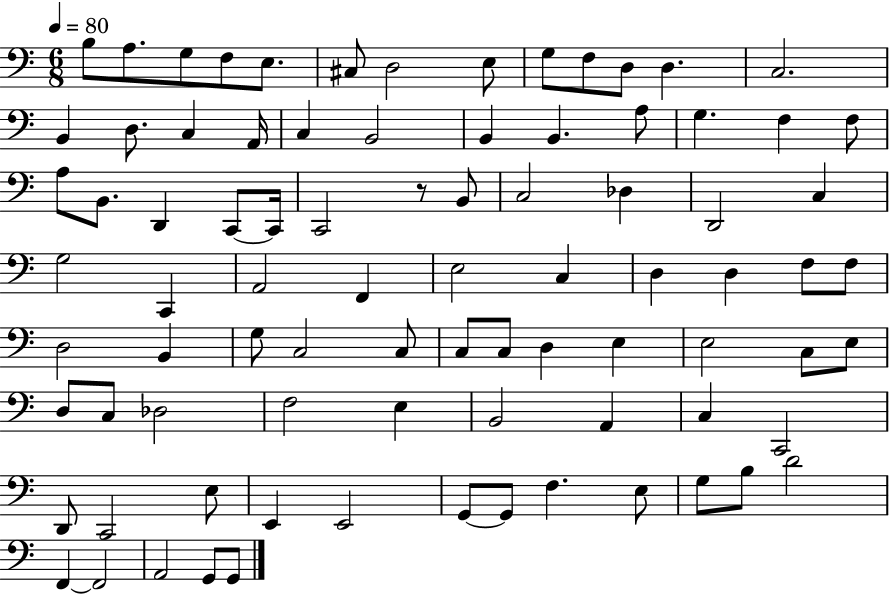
X:1
T:
M:6/8
L:1/8
Q:1/4=80
K:C clef=bass
B, A,3/2 G, F, E,3/2 | ^C, D,4 E, | G, F, D, D,3 | C,6 |
B,,2 D,3/2 C,2 A,,/2 | C,2 B,,4 | B,,2 B,,3 A, | G,3 F,2 F, |
A, B,,3/2 D,,2 C,,- C,,/2 | C,,4 z B,, | C,4 _D,2 | D,,4 C,2 |
G,4 C,,2 | A,,4 F,,2 | E,4 C,2 | D,2 D,2 F, F, |
D,4 B,,2 | G, C,4 C, | C, C, D,2 E,2 | E,4 C, E, |
D, C, _D,4 | F,4 E,2 | B,,4 A,,2 | C,2 C,,4 |
D,, C,,4 E, | E,,2 E,,4 | G,,- G,, F,3 E, | G, B, D4 |
F,,2- F,,4 | A,,4 G,, G,, |]